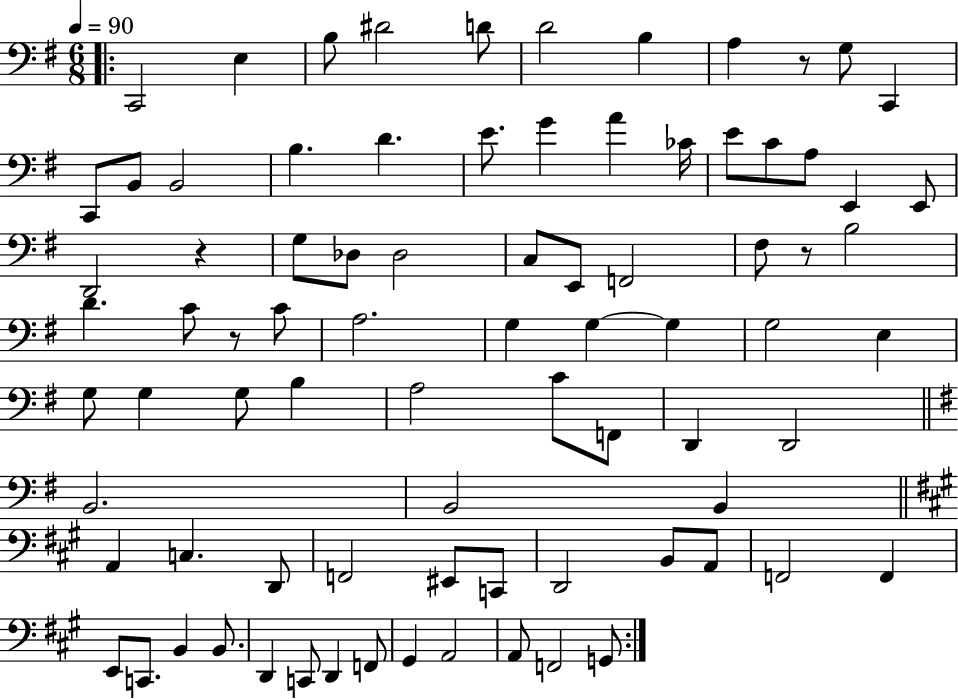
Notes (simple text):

C2/h E3/q B3/e D#4/h D4/e D4/h B3/q A3/q R/e G3/e C2/q C2/e B2/e B2/h B3/q. D4/q. E4/e. G4/q A4/q Cb4/s E4/e C4/e A3/e E2/q E2/e D2/h R/q G3/e Db3/e Db3/h C3/e E2/e F2/h F#3/e R/e B3/h D4/q. C4/e R/e C4/e A3/h. G3/q G3/q G3/q G3/h E3/q G3/e G3/q G3/e B3/q A3/h C4/e F2/e D2/q D2/h B2/h. B2/h B2/q A2/q C3/q. D2/e F2/h E#2/e C2/e D2/h B2/e A2/e F2/h F2/q E2/e C2/e. B2/q B2/e. D2/q C2/e D2/q F2/e G#2/q A2/h A2/e F2/h G2/e